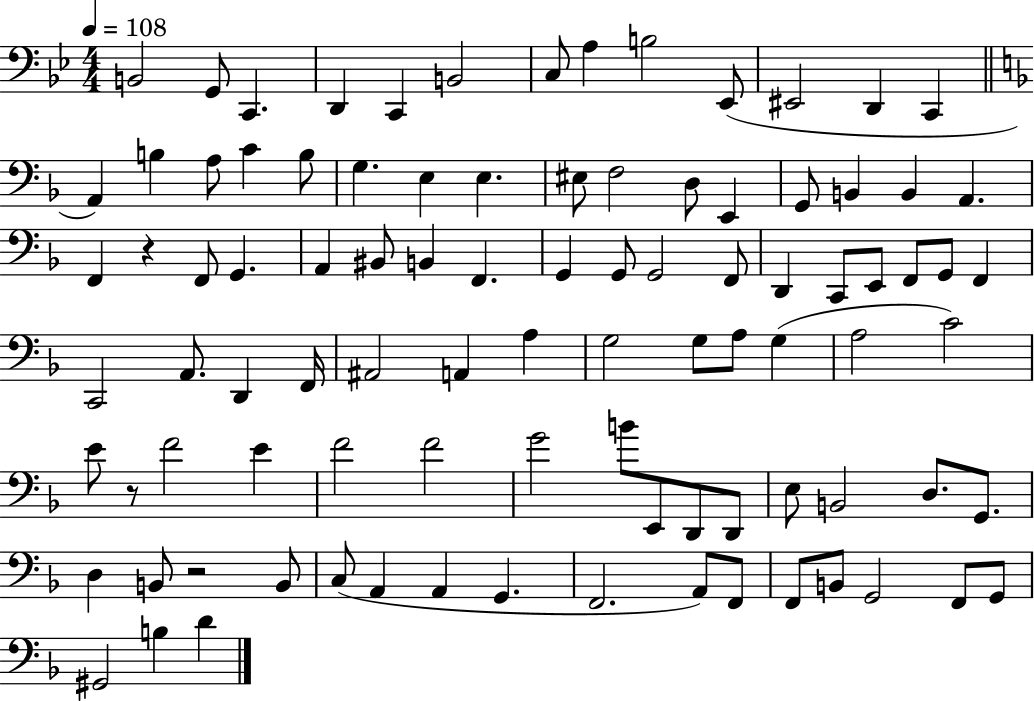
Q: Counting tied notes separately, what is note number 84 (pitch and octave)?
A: F2